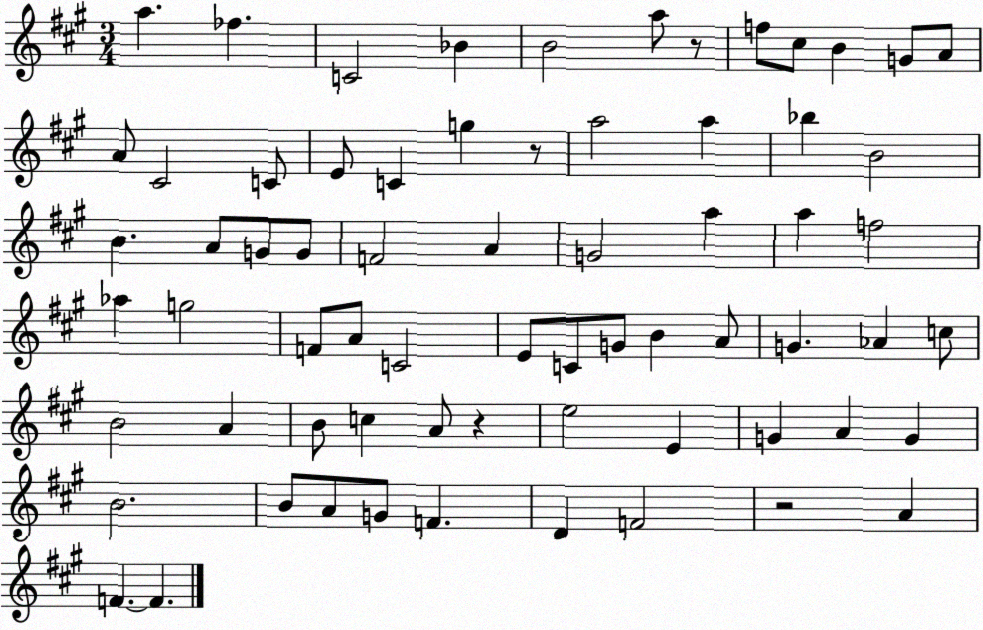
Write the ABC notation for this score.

X:1
T:
M:3/4
L:1/8
K:A
a3 _f3 | =C4 _B2 | B4 a z | =f c B2 =G A |
A C4 =C | E =C2 =g2 z | a4 a2 | _b2 =B4 |
B3 A =G =G | =F4 A2 | =G4 a2 | a2 =f4 |
_a2 =g4 | =F A =C4 | E =C =G B2 A | =G3 _A2 =c |
B4 A2 | B =c2 A z2 | e4 E2 | =G2 A2 =G2 |
B6 | B A =G =F3 | D2 =F4 | z4 A2 |
=F3- =F3 |]